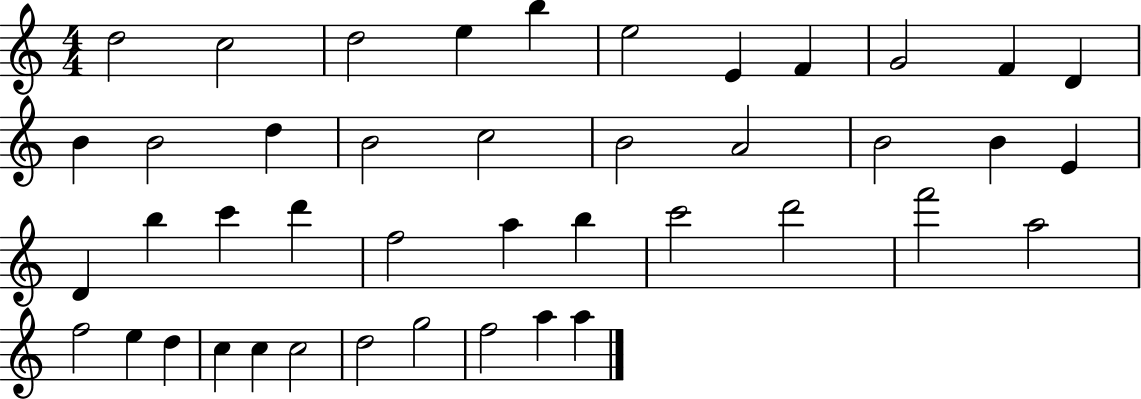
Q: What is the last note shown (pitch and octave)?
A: A5